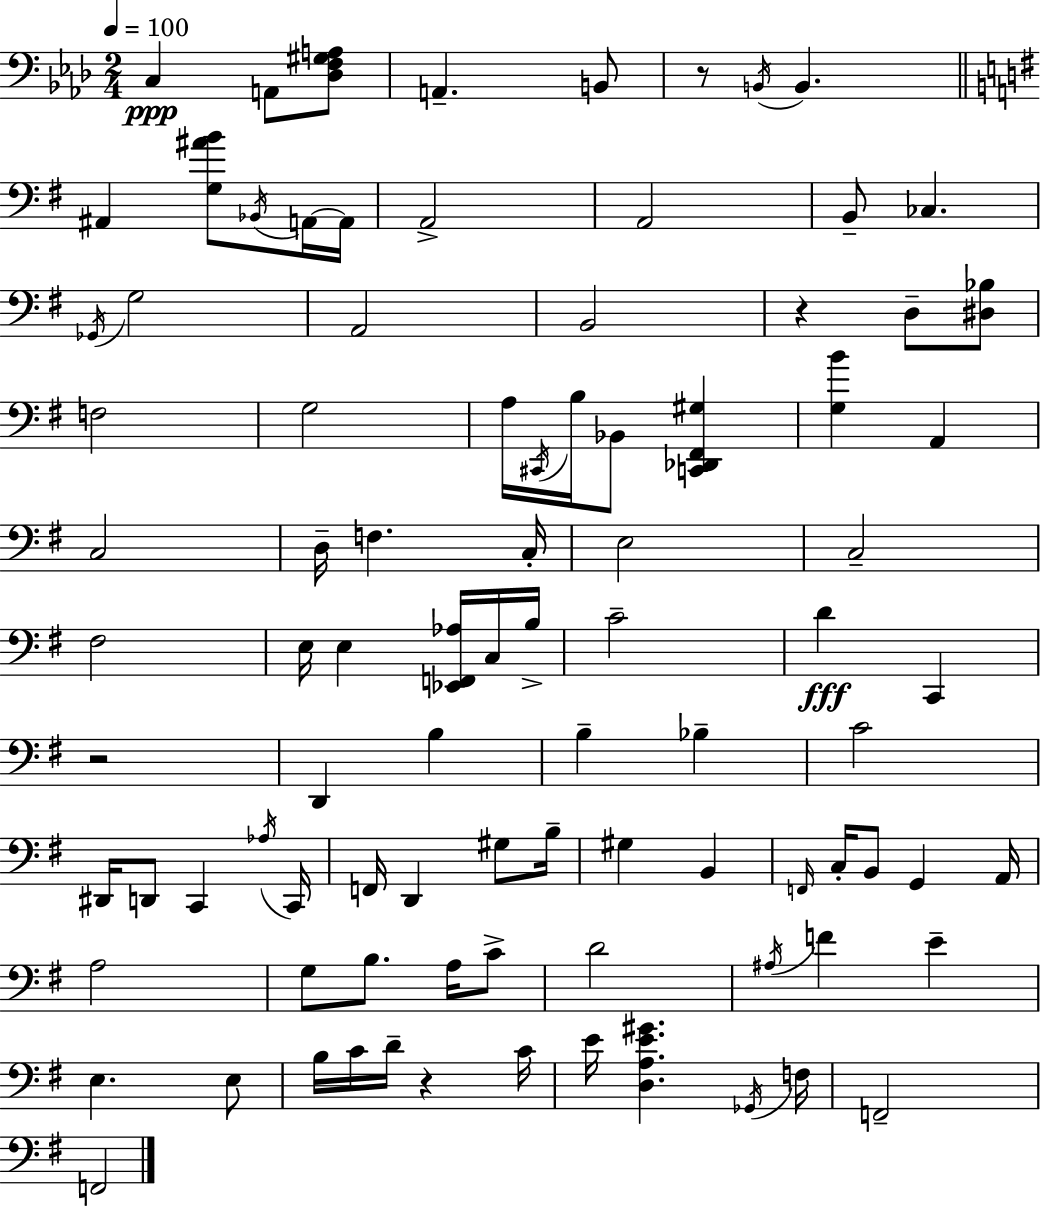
{
  \clef bass
  \numericTimeSignature
  \time 2/4
  \key aes \major
  \tempo 4 = 100
  c4\ppp a,8 <des f gis a>8 | a,4.-- b,8 | r8 \acciaccatura { b,16 } b,4. | \bar "||" \break \key g \major ais,4 <g ais' b'>8 \acciaccatura { bes,16 } a,16~ a,16 | a,2-> | a,2 | b,8-- ces4. | \break \acciaccatura { ges,16 } g2 | a,2 | b,2 | r4 d8-- <dis bes>8 | \break f2 | g2 | a16 \acciaccatura { cis,16 } b16 bes,8 <c, des, fis, gis>4 | <g b'>4 a,4 | \break c2 | d16-- f4. c16-. | e2 | c2-- | \break fis2 | e16 e4 <ees, f, aes>16 c16 b16-> | c'2-- | d'4\fff c,4 | \break r2 | d,4 b4 | b4-- bes4-- | c'2 | \break dis,16 d,8 c,4 \acciaccatura { aes16 } c,16 | f,16 d,4 gis8 b16-- | gis4 b,4 | \grace { f,16 } c16-. b,8 g,4 a,16 | \break a2 | g8 b8. a16 c'8-> | d'2 | \acciaccatura { ais16 } f'4 e'4-- | \break e4. e8 | b16 c'16 d'16-- r4 c'16 | e'16 <d a e' gis'>4. \acciaccatura { ges,16 } f16 | f,2-- | \break f,2 | \bar "|."
}